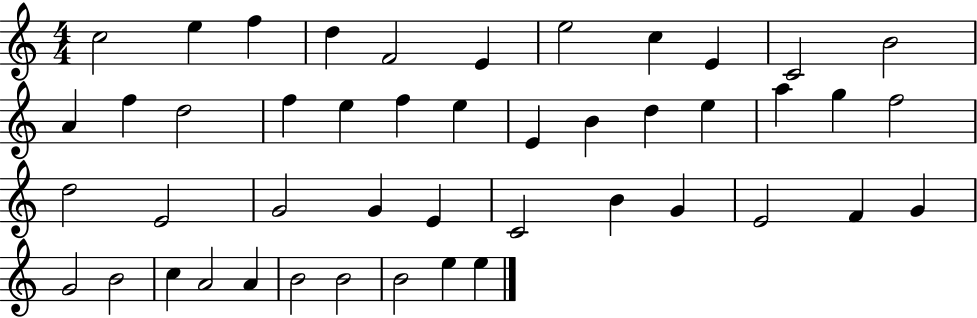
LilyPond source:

{
  \clef treble
  \numericTimeSignature
  \time 4/4
  \key c \major
  c''2 e''4 f''4 | d''4 f'2 e'4 | e''2 c''4 e'4 | c'2 b'2 | \break a'4 f''4 d''2 | f''4 e''4 f''4 e''4 | e'4 b'4 d''4 e''4 | a''4 g''4 f''2 | \break d''2 e'2 | g'2 g'4 e'4 | c'2 b'4 g'4 | e'2 f'4 g'4 | \break g'2 b'2 | c''4 a'2 a'4 | b'2 b'2 | b'2 e''4 e''4 | \break \bar "|."
}